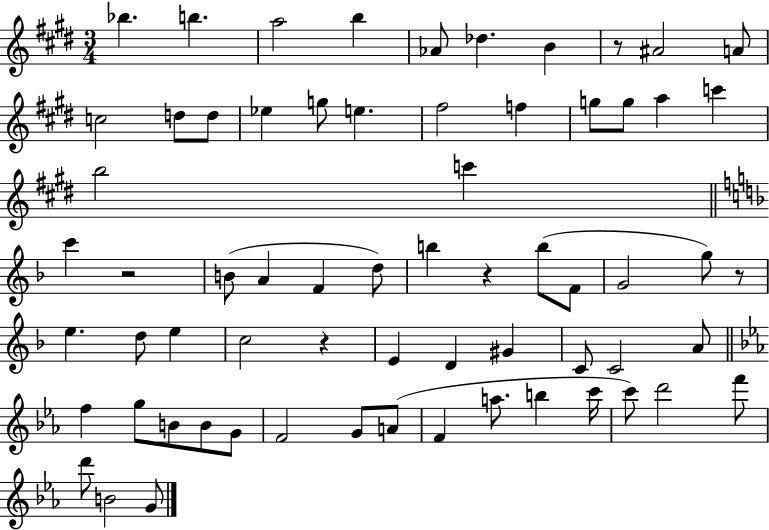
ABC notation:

X:1
T:
M:3/4
L:1/8
K:E
_b3 =b3 | a4 b2 | _A _d3 B2 | z ^A4 =A |
=c4 =d =d | _e2 =g =e3 | f4 =f2 | =g =g a2 =c'2 |
b4 =c'2 ||
K:F
c'2 z4 | (=B A2 F2 d) | =b2 z2 (=b F | G4 g) z |
e3 d e2 | c4 z2 | E2 D2 ^G2 | C C4 A ||
K:Eb
f2 g =B =B G | F4 G (=A | F2 =a3/2 =b2 c'/2 | c') d'4 f' |
d' =B4 G |]